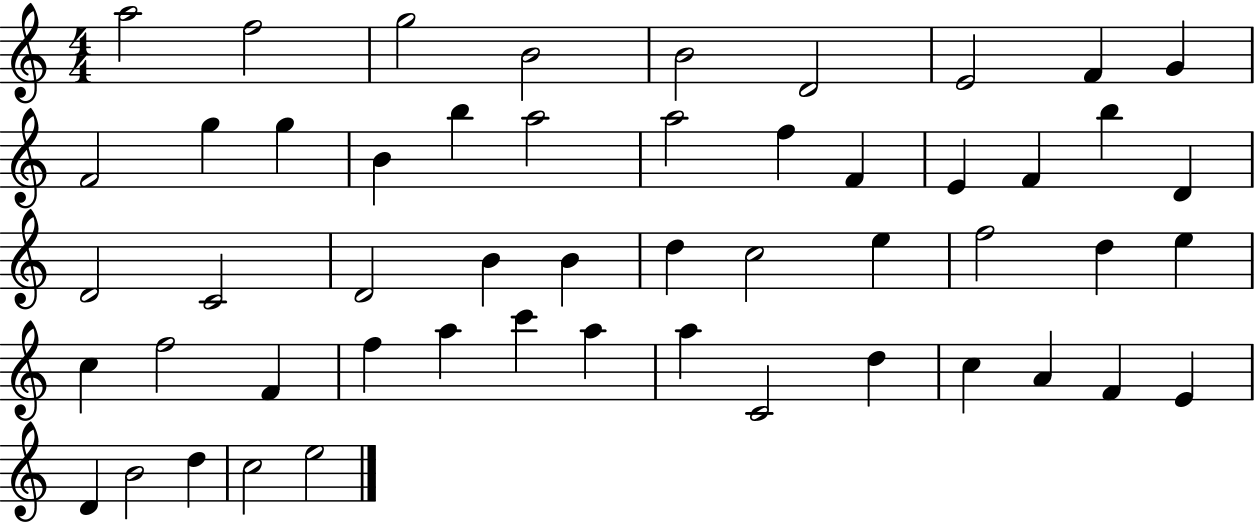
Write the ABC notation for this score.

X:1
T:
M:4/4
L:1/8
K:C
a4 f4 | g4 B4 | B4 D4 | E4 F2 G2 |
F4 g2 g2 | B2 b2 a4 | a4 f2 F2 | E2 F2 b2 D2 |
D4 C4 | D4 B2 B2 | d2 c4 e2 | f4 d2 e2 |
c2 f4 F2 | f2 a2 c'2 a2 | a2 C4 d2 | c2 A2 F2 E2 |
D2 B4 d2 | c4 e4 |]